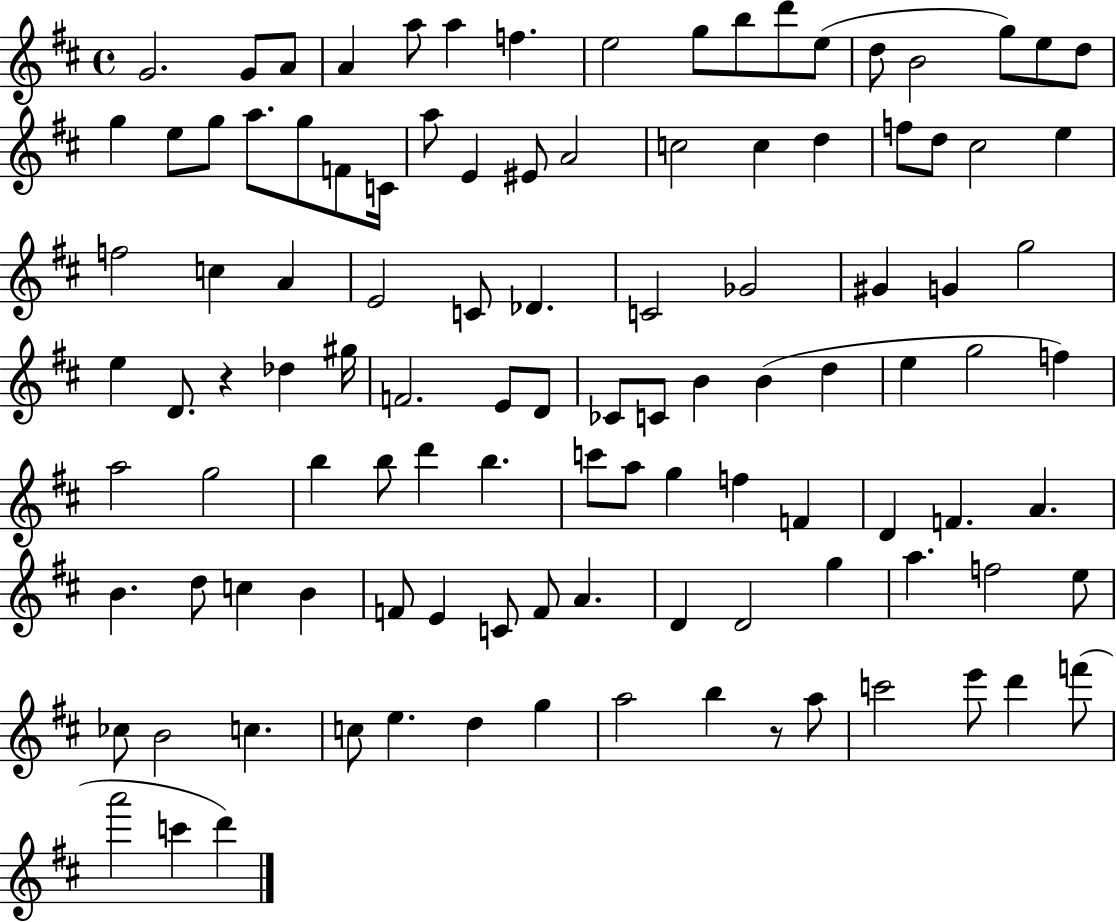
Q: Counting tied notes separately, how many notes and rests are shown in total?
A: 109